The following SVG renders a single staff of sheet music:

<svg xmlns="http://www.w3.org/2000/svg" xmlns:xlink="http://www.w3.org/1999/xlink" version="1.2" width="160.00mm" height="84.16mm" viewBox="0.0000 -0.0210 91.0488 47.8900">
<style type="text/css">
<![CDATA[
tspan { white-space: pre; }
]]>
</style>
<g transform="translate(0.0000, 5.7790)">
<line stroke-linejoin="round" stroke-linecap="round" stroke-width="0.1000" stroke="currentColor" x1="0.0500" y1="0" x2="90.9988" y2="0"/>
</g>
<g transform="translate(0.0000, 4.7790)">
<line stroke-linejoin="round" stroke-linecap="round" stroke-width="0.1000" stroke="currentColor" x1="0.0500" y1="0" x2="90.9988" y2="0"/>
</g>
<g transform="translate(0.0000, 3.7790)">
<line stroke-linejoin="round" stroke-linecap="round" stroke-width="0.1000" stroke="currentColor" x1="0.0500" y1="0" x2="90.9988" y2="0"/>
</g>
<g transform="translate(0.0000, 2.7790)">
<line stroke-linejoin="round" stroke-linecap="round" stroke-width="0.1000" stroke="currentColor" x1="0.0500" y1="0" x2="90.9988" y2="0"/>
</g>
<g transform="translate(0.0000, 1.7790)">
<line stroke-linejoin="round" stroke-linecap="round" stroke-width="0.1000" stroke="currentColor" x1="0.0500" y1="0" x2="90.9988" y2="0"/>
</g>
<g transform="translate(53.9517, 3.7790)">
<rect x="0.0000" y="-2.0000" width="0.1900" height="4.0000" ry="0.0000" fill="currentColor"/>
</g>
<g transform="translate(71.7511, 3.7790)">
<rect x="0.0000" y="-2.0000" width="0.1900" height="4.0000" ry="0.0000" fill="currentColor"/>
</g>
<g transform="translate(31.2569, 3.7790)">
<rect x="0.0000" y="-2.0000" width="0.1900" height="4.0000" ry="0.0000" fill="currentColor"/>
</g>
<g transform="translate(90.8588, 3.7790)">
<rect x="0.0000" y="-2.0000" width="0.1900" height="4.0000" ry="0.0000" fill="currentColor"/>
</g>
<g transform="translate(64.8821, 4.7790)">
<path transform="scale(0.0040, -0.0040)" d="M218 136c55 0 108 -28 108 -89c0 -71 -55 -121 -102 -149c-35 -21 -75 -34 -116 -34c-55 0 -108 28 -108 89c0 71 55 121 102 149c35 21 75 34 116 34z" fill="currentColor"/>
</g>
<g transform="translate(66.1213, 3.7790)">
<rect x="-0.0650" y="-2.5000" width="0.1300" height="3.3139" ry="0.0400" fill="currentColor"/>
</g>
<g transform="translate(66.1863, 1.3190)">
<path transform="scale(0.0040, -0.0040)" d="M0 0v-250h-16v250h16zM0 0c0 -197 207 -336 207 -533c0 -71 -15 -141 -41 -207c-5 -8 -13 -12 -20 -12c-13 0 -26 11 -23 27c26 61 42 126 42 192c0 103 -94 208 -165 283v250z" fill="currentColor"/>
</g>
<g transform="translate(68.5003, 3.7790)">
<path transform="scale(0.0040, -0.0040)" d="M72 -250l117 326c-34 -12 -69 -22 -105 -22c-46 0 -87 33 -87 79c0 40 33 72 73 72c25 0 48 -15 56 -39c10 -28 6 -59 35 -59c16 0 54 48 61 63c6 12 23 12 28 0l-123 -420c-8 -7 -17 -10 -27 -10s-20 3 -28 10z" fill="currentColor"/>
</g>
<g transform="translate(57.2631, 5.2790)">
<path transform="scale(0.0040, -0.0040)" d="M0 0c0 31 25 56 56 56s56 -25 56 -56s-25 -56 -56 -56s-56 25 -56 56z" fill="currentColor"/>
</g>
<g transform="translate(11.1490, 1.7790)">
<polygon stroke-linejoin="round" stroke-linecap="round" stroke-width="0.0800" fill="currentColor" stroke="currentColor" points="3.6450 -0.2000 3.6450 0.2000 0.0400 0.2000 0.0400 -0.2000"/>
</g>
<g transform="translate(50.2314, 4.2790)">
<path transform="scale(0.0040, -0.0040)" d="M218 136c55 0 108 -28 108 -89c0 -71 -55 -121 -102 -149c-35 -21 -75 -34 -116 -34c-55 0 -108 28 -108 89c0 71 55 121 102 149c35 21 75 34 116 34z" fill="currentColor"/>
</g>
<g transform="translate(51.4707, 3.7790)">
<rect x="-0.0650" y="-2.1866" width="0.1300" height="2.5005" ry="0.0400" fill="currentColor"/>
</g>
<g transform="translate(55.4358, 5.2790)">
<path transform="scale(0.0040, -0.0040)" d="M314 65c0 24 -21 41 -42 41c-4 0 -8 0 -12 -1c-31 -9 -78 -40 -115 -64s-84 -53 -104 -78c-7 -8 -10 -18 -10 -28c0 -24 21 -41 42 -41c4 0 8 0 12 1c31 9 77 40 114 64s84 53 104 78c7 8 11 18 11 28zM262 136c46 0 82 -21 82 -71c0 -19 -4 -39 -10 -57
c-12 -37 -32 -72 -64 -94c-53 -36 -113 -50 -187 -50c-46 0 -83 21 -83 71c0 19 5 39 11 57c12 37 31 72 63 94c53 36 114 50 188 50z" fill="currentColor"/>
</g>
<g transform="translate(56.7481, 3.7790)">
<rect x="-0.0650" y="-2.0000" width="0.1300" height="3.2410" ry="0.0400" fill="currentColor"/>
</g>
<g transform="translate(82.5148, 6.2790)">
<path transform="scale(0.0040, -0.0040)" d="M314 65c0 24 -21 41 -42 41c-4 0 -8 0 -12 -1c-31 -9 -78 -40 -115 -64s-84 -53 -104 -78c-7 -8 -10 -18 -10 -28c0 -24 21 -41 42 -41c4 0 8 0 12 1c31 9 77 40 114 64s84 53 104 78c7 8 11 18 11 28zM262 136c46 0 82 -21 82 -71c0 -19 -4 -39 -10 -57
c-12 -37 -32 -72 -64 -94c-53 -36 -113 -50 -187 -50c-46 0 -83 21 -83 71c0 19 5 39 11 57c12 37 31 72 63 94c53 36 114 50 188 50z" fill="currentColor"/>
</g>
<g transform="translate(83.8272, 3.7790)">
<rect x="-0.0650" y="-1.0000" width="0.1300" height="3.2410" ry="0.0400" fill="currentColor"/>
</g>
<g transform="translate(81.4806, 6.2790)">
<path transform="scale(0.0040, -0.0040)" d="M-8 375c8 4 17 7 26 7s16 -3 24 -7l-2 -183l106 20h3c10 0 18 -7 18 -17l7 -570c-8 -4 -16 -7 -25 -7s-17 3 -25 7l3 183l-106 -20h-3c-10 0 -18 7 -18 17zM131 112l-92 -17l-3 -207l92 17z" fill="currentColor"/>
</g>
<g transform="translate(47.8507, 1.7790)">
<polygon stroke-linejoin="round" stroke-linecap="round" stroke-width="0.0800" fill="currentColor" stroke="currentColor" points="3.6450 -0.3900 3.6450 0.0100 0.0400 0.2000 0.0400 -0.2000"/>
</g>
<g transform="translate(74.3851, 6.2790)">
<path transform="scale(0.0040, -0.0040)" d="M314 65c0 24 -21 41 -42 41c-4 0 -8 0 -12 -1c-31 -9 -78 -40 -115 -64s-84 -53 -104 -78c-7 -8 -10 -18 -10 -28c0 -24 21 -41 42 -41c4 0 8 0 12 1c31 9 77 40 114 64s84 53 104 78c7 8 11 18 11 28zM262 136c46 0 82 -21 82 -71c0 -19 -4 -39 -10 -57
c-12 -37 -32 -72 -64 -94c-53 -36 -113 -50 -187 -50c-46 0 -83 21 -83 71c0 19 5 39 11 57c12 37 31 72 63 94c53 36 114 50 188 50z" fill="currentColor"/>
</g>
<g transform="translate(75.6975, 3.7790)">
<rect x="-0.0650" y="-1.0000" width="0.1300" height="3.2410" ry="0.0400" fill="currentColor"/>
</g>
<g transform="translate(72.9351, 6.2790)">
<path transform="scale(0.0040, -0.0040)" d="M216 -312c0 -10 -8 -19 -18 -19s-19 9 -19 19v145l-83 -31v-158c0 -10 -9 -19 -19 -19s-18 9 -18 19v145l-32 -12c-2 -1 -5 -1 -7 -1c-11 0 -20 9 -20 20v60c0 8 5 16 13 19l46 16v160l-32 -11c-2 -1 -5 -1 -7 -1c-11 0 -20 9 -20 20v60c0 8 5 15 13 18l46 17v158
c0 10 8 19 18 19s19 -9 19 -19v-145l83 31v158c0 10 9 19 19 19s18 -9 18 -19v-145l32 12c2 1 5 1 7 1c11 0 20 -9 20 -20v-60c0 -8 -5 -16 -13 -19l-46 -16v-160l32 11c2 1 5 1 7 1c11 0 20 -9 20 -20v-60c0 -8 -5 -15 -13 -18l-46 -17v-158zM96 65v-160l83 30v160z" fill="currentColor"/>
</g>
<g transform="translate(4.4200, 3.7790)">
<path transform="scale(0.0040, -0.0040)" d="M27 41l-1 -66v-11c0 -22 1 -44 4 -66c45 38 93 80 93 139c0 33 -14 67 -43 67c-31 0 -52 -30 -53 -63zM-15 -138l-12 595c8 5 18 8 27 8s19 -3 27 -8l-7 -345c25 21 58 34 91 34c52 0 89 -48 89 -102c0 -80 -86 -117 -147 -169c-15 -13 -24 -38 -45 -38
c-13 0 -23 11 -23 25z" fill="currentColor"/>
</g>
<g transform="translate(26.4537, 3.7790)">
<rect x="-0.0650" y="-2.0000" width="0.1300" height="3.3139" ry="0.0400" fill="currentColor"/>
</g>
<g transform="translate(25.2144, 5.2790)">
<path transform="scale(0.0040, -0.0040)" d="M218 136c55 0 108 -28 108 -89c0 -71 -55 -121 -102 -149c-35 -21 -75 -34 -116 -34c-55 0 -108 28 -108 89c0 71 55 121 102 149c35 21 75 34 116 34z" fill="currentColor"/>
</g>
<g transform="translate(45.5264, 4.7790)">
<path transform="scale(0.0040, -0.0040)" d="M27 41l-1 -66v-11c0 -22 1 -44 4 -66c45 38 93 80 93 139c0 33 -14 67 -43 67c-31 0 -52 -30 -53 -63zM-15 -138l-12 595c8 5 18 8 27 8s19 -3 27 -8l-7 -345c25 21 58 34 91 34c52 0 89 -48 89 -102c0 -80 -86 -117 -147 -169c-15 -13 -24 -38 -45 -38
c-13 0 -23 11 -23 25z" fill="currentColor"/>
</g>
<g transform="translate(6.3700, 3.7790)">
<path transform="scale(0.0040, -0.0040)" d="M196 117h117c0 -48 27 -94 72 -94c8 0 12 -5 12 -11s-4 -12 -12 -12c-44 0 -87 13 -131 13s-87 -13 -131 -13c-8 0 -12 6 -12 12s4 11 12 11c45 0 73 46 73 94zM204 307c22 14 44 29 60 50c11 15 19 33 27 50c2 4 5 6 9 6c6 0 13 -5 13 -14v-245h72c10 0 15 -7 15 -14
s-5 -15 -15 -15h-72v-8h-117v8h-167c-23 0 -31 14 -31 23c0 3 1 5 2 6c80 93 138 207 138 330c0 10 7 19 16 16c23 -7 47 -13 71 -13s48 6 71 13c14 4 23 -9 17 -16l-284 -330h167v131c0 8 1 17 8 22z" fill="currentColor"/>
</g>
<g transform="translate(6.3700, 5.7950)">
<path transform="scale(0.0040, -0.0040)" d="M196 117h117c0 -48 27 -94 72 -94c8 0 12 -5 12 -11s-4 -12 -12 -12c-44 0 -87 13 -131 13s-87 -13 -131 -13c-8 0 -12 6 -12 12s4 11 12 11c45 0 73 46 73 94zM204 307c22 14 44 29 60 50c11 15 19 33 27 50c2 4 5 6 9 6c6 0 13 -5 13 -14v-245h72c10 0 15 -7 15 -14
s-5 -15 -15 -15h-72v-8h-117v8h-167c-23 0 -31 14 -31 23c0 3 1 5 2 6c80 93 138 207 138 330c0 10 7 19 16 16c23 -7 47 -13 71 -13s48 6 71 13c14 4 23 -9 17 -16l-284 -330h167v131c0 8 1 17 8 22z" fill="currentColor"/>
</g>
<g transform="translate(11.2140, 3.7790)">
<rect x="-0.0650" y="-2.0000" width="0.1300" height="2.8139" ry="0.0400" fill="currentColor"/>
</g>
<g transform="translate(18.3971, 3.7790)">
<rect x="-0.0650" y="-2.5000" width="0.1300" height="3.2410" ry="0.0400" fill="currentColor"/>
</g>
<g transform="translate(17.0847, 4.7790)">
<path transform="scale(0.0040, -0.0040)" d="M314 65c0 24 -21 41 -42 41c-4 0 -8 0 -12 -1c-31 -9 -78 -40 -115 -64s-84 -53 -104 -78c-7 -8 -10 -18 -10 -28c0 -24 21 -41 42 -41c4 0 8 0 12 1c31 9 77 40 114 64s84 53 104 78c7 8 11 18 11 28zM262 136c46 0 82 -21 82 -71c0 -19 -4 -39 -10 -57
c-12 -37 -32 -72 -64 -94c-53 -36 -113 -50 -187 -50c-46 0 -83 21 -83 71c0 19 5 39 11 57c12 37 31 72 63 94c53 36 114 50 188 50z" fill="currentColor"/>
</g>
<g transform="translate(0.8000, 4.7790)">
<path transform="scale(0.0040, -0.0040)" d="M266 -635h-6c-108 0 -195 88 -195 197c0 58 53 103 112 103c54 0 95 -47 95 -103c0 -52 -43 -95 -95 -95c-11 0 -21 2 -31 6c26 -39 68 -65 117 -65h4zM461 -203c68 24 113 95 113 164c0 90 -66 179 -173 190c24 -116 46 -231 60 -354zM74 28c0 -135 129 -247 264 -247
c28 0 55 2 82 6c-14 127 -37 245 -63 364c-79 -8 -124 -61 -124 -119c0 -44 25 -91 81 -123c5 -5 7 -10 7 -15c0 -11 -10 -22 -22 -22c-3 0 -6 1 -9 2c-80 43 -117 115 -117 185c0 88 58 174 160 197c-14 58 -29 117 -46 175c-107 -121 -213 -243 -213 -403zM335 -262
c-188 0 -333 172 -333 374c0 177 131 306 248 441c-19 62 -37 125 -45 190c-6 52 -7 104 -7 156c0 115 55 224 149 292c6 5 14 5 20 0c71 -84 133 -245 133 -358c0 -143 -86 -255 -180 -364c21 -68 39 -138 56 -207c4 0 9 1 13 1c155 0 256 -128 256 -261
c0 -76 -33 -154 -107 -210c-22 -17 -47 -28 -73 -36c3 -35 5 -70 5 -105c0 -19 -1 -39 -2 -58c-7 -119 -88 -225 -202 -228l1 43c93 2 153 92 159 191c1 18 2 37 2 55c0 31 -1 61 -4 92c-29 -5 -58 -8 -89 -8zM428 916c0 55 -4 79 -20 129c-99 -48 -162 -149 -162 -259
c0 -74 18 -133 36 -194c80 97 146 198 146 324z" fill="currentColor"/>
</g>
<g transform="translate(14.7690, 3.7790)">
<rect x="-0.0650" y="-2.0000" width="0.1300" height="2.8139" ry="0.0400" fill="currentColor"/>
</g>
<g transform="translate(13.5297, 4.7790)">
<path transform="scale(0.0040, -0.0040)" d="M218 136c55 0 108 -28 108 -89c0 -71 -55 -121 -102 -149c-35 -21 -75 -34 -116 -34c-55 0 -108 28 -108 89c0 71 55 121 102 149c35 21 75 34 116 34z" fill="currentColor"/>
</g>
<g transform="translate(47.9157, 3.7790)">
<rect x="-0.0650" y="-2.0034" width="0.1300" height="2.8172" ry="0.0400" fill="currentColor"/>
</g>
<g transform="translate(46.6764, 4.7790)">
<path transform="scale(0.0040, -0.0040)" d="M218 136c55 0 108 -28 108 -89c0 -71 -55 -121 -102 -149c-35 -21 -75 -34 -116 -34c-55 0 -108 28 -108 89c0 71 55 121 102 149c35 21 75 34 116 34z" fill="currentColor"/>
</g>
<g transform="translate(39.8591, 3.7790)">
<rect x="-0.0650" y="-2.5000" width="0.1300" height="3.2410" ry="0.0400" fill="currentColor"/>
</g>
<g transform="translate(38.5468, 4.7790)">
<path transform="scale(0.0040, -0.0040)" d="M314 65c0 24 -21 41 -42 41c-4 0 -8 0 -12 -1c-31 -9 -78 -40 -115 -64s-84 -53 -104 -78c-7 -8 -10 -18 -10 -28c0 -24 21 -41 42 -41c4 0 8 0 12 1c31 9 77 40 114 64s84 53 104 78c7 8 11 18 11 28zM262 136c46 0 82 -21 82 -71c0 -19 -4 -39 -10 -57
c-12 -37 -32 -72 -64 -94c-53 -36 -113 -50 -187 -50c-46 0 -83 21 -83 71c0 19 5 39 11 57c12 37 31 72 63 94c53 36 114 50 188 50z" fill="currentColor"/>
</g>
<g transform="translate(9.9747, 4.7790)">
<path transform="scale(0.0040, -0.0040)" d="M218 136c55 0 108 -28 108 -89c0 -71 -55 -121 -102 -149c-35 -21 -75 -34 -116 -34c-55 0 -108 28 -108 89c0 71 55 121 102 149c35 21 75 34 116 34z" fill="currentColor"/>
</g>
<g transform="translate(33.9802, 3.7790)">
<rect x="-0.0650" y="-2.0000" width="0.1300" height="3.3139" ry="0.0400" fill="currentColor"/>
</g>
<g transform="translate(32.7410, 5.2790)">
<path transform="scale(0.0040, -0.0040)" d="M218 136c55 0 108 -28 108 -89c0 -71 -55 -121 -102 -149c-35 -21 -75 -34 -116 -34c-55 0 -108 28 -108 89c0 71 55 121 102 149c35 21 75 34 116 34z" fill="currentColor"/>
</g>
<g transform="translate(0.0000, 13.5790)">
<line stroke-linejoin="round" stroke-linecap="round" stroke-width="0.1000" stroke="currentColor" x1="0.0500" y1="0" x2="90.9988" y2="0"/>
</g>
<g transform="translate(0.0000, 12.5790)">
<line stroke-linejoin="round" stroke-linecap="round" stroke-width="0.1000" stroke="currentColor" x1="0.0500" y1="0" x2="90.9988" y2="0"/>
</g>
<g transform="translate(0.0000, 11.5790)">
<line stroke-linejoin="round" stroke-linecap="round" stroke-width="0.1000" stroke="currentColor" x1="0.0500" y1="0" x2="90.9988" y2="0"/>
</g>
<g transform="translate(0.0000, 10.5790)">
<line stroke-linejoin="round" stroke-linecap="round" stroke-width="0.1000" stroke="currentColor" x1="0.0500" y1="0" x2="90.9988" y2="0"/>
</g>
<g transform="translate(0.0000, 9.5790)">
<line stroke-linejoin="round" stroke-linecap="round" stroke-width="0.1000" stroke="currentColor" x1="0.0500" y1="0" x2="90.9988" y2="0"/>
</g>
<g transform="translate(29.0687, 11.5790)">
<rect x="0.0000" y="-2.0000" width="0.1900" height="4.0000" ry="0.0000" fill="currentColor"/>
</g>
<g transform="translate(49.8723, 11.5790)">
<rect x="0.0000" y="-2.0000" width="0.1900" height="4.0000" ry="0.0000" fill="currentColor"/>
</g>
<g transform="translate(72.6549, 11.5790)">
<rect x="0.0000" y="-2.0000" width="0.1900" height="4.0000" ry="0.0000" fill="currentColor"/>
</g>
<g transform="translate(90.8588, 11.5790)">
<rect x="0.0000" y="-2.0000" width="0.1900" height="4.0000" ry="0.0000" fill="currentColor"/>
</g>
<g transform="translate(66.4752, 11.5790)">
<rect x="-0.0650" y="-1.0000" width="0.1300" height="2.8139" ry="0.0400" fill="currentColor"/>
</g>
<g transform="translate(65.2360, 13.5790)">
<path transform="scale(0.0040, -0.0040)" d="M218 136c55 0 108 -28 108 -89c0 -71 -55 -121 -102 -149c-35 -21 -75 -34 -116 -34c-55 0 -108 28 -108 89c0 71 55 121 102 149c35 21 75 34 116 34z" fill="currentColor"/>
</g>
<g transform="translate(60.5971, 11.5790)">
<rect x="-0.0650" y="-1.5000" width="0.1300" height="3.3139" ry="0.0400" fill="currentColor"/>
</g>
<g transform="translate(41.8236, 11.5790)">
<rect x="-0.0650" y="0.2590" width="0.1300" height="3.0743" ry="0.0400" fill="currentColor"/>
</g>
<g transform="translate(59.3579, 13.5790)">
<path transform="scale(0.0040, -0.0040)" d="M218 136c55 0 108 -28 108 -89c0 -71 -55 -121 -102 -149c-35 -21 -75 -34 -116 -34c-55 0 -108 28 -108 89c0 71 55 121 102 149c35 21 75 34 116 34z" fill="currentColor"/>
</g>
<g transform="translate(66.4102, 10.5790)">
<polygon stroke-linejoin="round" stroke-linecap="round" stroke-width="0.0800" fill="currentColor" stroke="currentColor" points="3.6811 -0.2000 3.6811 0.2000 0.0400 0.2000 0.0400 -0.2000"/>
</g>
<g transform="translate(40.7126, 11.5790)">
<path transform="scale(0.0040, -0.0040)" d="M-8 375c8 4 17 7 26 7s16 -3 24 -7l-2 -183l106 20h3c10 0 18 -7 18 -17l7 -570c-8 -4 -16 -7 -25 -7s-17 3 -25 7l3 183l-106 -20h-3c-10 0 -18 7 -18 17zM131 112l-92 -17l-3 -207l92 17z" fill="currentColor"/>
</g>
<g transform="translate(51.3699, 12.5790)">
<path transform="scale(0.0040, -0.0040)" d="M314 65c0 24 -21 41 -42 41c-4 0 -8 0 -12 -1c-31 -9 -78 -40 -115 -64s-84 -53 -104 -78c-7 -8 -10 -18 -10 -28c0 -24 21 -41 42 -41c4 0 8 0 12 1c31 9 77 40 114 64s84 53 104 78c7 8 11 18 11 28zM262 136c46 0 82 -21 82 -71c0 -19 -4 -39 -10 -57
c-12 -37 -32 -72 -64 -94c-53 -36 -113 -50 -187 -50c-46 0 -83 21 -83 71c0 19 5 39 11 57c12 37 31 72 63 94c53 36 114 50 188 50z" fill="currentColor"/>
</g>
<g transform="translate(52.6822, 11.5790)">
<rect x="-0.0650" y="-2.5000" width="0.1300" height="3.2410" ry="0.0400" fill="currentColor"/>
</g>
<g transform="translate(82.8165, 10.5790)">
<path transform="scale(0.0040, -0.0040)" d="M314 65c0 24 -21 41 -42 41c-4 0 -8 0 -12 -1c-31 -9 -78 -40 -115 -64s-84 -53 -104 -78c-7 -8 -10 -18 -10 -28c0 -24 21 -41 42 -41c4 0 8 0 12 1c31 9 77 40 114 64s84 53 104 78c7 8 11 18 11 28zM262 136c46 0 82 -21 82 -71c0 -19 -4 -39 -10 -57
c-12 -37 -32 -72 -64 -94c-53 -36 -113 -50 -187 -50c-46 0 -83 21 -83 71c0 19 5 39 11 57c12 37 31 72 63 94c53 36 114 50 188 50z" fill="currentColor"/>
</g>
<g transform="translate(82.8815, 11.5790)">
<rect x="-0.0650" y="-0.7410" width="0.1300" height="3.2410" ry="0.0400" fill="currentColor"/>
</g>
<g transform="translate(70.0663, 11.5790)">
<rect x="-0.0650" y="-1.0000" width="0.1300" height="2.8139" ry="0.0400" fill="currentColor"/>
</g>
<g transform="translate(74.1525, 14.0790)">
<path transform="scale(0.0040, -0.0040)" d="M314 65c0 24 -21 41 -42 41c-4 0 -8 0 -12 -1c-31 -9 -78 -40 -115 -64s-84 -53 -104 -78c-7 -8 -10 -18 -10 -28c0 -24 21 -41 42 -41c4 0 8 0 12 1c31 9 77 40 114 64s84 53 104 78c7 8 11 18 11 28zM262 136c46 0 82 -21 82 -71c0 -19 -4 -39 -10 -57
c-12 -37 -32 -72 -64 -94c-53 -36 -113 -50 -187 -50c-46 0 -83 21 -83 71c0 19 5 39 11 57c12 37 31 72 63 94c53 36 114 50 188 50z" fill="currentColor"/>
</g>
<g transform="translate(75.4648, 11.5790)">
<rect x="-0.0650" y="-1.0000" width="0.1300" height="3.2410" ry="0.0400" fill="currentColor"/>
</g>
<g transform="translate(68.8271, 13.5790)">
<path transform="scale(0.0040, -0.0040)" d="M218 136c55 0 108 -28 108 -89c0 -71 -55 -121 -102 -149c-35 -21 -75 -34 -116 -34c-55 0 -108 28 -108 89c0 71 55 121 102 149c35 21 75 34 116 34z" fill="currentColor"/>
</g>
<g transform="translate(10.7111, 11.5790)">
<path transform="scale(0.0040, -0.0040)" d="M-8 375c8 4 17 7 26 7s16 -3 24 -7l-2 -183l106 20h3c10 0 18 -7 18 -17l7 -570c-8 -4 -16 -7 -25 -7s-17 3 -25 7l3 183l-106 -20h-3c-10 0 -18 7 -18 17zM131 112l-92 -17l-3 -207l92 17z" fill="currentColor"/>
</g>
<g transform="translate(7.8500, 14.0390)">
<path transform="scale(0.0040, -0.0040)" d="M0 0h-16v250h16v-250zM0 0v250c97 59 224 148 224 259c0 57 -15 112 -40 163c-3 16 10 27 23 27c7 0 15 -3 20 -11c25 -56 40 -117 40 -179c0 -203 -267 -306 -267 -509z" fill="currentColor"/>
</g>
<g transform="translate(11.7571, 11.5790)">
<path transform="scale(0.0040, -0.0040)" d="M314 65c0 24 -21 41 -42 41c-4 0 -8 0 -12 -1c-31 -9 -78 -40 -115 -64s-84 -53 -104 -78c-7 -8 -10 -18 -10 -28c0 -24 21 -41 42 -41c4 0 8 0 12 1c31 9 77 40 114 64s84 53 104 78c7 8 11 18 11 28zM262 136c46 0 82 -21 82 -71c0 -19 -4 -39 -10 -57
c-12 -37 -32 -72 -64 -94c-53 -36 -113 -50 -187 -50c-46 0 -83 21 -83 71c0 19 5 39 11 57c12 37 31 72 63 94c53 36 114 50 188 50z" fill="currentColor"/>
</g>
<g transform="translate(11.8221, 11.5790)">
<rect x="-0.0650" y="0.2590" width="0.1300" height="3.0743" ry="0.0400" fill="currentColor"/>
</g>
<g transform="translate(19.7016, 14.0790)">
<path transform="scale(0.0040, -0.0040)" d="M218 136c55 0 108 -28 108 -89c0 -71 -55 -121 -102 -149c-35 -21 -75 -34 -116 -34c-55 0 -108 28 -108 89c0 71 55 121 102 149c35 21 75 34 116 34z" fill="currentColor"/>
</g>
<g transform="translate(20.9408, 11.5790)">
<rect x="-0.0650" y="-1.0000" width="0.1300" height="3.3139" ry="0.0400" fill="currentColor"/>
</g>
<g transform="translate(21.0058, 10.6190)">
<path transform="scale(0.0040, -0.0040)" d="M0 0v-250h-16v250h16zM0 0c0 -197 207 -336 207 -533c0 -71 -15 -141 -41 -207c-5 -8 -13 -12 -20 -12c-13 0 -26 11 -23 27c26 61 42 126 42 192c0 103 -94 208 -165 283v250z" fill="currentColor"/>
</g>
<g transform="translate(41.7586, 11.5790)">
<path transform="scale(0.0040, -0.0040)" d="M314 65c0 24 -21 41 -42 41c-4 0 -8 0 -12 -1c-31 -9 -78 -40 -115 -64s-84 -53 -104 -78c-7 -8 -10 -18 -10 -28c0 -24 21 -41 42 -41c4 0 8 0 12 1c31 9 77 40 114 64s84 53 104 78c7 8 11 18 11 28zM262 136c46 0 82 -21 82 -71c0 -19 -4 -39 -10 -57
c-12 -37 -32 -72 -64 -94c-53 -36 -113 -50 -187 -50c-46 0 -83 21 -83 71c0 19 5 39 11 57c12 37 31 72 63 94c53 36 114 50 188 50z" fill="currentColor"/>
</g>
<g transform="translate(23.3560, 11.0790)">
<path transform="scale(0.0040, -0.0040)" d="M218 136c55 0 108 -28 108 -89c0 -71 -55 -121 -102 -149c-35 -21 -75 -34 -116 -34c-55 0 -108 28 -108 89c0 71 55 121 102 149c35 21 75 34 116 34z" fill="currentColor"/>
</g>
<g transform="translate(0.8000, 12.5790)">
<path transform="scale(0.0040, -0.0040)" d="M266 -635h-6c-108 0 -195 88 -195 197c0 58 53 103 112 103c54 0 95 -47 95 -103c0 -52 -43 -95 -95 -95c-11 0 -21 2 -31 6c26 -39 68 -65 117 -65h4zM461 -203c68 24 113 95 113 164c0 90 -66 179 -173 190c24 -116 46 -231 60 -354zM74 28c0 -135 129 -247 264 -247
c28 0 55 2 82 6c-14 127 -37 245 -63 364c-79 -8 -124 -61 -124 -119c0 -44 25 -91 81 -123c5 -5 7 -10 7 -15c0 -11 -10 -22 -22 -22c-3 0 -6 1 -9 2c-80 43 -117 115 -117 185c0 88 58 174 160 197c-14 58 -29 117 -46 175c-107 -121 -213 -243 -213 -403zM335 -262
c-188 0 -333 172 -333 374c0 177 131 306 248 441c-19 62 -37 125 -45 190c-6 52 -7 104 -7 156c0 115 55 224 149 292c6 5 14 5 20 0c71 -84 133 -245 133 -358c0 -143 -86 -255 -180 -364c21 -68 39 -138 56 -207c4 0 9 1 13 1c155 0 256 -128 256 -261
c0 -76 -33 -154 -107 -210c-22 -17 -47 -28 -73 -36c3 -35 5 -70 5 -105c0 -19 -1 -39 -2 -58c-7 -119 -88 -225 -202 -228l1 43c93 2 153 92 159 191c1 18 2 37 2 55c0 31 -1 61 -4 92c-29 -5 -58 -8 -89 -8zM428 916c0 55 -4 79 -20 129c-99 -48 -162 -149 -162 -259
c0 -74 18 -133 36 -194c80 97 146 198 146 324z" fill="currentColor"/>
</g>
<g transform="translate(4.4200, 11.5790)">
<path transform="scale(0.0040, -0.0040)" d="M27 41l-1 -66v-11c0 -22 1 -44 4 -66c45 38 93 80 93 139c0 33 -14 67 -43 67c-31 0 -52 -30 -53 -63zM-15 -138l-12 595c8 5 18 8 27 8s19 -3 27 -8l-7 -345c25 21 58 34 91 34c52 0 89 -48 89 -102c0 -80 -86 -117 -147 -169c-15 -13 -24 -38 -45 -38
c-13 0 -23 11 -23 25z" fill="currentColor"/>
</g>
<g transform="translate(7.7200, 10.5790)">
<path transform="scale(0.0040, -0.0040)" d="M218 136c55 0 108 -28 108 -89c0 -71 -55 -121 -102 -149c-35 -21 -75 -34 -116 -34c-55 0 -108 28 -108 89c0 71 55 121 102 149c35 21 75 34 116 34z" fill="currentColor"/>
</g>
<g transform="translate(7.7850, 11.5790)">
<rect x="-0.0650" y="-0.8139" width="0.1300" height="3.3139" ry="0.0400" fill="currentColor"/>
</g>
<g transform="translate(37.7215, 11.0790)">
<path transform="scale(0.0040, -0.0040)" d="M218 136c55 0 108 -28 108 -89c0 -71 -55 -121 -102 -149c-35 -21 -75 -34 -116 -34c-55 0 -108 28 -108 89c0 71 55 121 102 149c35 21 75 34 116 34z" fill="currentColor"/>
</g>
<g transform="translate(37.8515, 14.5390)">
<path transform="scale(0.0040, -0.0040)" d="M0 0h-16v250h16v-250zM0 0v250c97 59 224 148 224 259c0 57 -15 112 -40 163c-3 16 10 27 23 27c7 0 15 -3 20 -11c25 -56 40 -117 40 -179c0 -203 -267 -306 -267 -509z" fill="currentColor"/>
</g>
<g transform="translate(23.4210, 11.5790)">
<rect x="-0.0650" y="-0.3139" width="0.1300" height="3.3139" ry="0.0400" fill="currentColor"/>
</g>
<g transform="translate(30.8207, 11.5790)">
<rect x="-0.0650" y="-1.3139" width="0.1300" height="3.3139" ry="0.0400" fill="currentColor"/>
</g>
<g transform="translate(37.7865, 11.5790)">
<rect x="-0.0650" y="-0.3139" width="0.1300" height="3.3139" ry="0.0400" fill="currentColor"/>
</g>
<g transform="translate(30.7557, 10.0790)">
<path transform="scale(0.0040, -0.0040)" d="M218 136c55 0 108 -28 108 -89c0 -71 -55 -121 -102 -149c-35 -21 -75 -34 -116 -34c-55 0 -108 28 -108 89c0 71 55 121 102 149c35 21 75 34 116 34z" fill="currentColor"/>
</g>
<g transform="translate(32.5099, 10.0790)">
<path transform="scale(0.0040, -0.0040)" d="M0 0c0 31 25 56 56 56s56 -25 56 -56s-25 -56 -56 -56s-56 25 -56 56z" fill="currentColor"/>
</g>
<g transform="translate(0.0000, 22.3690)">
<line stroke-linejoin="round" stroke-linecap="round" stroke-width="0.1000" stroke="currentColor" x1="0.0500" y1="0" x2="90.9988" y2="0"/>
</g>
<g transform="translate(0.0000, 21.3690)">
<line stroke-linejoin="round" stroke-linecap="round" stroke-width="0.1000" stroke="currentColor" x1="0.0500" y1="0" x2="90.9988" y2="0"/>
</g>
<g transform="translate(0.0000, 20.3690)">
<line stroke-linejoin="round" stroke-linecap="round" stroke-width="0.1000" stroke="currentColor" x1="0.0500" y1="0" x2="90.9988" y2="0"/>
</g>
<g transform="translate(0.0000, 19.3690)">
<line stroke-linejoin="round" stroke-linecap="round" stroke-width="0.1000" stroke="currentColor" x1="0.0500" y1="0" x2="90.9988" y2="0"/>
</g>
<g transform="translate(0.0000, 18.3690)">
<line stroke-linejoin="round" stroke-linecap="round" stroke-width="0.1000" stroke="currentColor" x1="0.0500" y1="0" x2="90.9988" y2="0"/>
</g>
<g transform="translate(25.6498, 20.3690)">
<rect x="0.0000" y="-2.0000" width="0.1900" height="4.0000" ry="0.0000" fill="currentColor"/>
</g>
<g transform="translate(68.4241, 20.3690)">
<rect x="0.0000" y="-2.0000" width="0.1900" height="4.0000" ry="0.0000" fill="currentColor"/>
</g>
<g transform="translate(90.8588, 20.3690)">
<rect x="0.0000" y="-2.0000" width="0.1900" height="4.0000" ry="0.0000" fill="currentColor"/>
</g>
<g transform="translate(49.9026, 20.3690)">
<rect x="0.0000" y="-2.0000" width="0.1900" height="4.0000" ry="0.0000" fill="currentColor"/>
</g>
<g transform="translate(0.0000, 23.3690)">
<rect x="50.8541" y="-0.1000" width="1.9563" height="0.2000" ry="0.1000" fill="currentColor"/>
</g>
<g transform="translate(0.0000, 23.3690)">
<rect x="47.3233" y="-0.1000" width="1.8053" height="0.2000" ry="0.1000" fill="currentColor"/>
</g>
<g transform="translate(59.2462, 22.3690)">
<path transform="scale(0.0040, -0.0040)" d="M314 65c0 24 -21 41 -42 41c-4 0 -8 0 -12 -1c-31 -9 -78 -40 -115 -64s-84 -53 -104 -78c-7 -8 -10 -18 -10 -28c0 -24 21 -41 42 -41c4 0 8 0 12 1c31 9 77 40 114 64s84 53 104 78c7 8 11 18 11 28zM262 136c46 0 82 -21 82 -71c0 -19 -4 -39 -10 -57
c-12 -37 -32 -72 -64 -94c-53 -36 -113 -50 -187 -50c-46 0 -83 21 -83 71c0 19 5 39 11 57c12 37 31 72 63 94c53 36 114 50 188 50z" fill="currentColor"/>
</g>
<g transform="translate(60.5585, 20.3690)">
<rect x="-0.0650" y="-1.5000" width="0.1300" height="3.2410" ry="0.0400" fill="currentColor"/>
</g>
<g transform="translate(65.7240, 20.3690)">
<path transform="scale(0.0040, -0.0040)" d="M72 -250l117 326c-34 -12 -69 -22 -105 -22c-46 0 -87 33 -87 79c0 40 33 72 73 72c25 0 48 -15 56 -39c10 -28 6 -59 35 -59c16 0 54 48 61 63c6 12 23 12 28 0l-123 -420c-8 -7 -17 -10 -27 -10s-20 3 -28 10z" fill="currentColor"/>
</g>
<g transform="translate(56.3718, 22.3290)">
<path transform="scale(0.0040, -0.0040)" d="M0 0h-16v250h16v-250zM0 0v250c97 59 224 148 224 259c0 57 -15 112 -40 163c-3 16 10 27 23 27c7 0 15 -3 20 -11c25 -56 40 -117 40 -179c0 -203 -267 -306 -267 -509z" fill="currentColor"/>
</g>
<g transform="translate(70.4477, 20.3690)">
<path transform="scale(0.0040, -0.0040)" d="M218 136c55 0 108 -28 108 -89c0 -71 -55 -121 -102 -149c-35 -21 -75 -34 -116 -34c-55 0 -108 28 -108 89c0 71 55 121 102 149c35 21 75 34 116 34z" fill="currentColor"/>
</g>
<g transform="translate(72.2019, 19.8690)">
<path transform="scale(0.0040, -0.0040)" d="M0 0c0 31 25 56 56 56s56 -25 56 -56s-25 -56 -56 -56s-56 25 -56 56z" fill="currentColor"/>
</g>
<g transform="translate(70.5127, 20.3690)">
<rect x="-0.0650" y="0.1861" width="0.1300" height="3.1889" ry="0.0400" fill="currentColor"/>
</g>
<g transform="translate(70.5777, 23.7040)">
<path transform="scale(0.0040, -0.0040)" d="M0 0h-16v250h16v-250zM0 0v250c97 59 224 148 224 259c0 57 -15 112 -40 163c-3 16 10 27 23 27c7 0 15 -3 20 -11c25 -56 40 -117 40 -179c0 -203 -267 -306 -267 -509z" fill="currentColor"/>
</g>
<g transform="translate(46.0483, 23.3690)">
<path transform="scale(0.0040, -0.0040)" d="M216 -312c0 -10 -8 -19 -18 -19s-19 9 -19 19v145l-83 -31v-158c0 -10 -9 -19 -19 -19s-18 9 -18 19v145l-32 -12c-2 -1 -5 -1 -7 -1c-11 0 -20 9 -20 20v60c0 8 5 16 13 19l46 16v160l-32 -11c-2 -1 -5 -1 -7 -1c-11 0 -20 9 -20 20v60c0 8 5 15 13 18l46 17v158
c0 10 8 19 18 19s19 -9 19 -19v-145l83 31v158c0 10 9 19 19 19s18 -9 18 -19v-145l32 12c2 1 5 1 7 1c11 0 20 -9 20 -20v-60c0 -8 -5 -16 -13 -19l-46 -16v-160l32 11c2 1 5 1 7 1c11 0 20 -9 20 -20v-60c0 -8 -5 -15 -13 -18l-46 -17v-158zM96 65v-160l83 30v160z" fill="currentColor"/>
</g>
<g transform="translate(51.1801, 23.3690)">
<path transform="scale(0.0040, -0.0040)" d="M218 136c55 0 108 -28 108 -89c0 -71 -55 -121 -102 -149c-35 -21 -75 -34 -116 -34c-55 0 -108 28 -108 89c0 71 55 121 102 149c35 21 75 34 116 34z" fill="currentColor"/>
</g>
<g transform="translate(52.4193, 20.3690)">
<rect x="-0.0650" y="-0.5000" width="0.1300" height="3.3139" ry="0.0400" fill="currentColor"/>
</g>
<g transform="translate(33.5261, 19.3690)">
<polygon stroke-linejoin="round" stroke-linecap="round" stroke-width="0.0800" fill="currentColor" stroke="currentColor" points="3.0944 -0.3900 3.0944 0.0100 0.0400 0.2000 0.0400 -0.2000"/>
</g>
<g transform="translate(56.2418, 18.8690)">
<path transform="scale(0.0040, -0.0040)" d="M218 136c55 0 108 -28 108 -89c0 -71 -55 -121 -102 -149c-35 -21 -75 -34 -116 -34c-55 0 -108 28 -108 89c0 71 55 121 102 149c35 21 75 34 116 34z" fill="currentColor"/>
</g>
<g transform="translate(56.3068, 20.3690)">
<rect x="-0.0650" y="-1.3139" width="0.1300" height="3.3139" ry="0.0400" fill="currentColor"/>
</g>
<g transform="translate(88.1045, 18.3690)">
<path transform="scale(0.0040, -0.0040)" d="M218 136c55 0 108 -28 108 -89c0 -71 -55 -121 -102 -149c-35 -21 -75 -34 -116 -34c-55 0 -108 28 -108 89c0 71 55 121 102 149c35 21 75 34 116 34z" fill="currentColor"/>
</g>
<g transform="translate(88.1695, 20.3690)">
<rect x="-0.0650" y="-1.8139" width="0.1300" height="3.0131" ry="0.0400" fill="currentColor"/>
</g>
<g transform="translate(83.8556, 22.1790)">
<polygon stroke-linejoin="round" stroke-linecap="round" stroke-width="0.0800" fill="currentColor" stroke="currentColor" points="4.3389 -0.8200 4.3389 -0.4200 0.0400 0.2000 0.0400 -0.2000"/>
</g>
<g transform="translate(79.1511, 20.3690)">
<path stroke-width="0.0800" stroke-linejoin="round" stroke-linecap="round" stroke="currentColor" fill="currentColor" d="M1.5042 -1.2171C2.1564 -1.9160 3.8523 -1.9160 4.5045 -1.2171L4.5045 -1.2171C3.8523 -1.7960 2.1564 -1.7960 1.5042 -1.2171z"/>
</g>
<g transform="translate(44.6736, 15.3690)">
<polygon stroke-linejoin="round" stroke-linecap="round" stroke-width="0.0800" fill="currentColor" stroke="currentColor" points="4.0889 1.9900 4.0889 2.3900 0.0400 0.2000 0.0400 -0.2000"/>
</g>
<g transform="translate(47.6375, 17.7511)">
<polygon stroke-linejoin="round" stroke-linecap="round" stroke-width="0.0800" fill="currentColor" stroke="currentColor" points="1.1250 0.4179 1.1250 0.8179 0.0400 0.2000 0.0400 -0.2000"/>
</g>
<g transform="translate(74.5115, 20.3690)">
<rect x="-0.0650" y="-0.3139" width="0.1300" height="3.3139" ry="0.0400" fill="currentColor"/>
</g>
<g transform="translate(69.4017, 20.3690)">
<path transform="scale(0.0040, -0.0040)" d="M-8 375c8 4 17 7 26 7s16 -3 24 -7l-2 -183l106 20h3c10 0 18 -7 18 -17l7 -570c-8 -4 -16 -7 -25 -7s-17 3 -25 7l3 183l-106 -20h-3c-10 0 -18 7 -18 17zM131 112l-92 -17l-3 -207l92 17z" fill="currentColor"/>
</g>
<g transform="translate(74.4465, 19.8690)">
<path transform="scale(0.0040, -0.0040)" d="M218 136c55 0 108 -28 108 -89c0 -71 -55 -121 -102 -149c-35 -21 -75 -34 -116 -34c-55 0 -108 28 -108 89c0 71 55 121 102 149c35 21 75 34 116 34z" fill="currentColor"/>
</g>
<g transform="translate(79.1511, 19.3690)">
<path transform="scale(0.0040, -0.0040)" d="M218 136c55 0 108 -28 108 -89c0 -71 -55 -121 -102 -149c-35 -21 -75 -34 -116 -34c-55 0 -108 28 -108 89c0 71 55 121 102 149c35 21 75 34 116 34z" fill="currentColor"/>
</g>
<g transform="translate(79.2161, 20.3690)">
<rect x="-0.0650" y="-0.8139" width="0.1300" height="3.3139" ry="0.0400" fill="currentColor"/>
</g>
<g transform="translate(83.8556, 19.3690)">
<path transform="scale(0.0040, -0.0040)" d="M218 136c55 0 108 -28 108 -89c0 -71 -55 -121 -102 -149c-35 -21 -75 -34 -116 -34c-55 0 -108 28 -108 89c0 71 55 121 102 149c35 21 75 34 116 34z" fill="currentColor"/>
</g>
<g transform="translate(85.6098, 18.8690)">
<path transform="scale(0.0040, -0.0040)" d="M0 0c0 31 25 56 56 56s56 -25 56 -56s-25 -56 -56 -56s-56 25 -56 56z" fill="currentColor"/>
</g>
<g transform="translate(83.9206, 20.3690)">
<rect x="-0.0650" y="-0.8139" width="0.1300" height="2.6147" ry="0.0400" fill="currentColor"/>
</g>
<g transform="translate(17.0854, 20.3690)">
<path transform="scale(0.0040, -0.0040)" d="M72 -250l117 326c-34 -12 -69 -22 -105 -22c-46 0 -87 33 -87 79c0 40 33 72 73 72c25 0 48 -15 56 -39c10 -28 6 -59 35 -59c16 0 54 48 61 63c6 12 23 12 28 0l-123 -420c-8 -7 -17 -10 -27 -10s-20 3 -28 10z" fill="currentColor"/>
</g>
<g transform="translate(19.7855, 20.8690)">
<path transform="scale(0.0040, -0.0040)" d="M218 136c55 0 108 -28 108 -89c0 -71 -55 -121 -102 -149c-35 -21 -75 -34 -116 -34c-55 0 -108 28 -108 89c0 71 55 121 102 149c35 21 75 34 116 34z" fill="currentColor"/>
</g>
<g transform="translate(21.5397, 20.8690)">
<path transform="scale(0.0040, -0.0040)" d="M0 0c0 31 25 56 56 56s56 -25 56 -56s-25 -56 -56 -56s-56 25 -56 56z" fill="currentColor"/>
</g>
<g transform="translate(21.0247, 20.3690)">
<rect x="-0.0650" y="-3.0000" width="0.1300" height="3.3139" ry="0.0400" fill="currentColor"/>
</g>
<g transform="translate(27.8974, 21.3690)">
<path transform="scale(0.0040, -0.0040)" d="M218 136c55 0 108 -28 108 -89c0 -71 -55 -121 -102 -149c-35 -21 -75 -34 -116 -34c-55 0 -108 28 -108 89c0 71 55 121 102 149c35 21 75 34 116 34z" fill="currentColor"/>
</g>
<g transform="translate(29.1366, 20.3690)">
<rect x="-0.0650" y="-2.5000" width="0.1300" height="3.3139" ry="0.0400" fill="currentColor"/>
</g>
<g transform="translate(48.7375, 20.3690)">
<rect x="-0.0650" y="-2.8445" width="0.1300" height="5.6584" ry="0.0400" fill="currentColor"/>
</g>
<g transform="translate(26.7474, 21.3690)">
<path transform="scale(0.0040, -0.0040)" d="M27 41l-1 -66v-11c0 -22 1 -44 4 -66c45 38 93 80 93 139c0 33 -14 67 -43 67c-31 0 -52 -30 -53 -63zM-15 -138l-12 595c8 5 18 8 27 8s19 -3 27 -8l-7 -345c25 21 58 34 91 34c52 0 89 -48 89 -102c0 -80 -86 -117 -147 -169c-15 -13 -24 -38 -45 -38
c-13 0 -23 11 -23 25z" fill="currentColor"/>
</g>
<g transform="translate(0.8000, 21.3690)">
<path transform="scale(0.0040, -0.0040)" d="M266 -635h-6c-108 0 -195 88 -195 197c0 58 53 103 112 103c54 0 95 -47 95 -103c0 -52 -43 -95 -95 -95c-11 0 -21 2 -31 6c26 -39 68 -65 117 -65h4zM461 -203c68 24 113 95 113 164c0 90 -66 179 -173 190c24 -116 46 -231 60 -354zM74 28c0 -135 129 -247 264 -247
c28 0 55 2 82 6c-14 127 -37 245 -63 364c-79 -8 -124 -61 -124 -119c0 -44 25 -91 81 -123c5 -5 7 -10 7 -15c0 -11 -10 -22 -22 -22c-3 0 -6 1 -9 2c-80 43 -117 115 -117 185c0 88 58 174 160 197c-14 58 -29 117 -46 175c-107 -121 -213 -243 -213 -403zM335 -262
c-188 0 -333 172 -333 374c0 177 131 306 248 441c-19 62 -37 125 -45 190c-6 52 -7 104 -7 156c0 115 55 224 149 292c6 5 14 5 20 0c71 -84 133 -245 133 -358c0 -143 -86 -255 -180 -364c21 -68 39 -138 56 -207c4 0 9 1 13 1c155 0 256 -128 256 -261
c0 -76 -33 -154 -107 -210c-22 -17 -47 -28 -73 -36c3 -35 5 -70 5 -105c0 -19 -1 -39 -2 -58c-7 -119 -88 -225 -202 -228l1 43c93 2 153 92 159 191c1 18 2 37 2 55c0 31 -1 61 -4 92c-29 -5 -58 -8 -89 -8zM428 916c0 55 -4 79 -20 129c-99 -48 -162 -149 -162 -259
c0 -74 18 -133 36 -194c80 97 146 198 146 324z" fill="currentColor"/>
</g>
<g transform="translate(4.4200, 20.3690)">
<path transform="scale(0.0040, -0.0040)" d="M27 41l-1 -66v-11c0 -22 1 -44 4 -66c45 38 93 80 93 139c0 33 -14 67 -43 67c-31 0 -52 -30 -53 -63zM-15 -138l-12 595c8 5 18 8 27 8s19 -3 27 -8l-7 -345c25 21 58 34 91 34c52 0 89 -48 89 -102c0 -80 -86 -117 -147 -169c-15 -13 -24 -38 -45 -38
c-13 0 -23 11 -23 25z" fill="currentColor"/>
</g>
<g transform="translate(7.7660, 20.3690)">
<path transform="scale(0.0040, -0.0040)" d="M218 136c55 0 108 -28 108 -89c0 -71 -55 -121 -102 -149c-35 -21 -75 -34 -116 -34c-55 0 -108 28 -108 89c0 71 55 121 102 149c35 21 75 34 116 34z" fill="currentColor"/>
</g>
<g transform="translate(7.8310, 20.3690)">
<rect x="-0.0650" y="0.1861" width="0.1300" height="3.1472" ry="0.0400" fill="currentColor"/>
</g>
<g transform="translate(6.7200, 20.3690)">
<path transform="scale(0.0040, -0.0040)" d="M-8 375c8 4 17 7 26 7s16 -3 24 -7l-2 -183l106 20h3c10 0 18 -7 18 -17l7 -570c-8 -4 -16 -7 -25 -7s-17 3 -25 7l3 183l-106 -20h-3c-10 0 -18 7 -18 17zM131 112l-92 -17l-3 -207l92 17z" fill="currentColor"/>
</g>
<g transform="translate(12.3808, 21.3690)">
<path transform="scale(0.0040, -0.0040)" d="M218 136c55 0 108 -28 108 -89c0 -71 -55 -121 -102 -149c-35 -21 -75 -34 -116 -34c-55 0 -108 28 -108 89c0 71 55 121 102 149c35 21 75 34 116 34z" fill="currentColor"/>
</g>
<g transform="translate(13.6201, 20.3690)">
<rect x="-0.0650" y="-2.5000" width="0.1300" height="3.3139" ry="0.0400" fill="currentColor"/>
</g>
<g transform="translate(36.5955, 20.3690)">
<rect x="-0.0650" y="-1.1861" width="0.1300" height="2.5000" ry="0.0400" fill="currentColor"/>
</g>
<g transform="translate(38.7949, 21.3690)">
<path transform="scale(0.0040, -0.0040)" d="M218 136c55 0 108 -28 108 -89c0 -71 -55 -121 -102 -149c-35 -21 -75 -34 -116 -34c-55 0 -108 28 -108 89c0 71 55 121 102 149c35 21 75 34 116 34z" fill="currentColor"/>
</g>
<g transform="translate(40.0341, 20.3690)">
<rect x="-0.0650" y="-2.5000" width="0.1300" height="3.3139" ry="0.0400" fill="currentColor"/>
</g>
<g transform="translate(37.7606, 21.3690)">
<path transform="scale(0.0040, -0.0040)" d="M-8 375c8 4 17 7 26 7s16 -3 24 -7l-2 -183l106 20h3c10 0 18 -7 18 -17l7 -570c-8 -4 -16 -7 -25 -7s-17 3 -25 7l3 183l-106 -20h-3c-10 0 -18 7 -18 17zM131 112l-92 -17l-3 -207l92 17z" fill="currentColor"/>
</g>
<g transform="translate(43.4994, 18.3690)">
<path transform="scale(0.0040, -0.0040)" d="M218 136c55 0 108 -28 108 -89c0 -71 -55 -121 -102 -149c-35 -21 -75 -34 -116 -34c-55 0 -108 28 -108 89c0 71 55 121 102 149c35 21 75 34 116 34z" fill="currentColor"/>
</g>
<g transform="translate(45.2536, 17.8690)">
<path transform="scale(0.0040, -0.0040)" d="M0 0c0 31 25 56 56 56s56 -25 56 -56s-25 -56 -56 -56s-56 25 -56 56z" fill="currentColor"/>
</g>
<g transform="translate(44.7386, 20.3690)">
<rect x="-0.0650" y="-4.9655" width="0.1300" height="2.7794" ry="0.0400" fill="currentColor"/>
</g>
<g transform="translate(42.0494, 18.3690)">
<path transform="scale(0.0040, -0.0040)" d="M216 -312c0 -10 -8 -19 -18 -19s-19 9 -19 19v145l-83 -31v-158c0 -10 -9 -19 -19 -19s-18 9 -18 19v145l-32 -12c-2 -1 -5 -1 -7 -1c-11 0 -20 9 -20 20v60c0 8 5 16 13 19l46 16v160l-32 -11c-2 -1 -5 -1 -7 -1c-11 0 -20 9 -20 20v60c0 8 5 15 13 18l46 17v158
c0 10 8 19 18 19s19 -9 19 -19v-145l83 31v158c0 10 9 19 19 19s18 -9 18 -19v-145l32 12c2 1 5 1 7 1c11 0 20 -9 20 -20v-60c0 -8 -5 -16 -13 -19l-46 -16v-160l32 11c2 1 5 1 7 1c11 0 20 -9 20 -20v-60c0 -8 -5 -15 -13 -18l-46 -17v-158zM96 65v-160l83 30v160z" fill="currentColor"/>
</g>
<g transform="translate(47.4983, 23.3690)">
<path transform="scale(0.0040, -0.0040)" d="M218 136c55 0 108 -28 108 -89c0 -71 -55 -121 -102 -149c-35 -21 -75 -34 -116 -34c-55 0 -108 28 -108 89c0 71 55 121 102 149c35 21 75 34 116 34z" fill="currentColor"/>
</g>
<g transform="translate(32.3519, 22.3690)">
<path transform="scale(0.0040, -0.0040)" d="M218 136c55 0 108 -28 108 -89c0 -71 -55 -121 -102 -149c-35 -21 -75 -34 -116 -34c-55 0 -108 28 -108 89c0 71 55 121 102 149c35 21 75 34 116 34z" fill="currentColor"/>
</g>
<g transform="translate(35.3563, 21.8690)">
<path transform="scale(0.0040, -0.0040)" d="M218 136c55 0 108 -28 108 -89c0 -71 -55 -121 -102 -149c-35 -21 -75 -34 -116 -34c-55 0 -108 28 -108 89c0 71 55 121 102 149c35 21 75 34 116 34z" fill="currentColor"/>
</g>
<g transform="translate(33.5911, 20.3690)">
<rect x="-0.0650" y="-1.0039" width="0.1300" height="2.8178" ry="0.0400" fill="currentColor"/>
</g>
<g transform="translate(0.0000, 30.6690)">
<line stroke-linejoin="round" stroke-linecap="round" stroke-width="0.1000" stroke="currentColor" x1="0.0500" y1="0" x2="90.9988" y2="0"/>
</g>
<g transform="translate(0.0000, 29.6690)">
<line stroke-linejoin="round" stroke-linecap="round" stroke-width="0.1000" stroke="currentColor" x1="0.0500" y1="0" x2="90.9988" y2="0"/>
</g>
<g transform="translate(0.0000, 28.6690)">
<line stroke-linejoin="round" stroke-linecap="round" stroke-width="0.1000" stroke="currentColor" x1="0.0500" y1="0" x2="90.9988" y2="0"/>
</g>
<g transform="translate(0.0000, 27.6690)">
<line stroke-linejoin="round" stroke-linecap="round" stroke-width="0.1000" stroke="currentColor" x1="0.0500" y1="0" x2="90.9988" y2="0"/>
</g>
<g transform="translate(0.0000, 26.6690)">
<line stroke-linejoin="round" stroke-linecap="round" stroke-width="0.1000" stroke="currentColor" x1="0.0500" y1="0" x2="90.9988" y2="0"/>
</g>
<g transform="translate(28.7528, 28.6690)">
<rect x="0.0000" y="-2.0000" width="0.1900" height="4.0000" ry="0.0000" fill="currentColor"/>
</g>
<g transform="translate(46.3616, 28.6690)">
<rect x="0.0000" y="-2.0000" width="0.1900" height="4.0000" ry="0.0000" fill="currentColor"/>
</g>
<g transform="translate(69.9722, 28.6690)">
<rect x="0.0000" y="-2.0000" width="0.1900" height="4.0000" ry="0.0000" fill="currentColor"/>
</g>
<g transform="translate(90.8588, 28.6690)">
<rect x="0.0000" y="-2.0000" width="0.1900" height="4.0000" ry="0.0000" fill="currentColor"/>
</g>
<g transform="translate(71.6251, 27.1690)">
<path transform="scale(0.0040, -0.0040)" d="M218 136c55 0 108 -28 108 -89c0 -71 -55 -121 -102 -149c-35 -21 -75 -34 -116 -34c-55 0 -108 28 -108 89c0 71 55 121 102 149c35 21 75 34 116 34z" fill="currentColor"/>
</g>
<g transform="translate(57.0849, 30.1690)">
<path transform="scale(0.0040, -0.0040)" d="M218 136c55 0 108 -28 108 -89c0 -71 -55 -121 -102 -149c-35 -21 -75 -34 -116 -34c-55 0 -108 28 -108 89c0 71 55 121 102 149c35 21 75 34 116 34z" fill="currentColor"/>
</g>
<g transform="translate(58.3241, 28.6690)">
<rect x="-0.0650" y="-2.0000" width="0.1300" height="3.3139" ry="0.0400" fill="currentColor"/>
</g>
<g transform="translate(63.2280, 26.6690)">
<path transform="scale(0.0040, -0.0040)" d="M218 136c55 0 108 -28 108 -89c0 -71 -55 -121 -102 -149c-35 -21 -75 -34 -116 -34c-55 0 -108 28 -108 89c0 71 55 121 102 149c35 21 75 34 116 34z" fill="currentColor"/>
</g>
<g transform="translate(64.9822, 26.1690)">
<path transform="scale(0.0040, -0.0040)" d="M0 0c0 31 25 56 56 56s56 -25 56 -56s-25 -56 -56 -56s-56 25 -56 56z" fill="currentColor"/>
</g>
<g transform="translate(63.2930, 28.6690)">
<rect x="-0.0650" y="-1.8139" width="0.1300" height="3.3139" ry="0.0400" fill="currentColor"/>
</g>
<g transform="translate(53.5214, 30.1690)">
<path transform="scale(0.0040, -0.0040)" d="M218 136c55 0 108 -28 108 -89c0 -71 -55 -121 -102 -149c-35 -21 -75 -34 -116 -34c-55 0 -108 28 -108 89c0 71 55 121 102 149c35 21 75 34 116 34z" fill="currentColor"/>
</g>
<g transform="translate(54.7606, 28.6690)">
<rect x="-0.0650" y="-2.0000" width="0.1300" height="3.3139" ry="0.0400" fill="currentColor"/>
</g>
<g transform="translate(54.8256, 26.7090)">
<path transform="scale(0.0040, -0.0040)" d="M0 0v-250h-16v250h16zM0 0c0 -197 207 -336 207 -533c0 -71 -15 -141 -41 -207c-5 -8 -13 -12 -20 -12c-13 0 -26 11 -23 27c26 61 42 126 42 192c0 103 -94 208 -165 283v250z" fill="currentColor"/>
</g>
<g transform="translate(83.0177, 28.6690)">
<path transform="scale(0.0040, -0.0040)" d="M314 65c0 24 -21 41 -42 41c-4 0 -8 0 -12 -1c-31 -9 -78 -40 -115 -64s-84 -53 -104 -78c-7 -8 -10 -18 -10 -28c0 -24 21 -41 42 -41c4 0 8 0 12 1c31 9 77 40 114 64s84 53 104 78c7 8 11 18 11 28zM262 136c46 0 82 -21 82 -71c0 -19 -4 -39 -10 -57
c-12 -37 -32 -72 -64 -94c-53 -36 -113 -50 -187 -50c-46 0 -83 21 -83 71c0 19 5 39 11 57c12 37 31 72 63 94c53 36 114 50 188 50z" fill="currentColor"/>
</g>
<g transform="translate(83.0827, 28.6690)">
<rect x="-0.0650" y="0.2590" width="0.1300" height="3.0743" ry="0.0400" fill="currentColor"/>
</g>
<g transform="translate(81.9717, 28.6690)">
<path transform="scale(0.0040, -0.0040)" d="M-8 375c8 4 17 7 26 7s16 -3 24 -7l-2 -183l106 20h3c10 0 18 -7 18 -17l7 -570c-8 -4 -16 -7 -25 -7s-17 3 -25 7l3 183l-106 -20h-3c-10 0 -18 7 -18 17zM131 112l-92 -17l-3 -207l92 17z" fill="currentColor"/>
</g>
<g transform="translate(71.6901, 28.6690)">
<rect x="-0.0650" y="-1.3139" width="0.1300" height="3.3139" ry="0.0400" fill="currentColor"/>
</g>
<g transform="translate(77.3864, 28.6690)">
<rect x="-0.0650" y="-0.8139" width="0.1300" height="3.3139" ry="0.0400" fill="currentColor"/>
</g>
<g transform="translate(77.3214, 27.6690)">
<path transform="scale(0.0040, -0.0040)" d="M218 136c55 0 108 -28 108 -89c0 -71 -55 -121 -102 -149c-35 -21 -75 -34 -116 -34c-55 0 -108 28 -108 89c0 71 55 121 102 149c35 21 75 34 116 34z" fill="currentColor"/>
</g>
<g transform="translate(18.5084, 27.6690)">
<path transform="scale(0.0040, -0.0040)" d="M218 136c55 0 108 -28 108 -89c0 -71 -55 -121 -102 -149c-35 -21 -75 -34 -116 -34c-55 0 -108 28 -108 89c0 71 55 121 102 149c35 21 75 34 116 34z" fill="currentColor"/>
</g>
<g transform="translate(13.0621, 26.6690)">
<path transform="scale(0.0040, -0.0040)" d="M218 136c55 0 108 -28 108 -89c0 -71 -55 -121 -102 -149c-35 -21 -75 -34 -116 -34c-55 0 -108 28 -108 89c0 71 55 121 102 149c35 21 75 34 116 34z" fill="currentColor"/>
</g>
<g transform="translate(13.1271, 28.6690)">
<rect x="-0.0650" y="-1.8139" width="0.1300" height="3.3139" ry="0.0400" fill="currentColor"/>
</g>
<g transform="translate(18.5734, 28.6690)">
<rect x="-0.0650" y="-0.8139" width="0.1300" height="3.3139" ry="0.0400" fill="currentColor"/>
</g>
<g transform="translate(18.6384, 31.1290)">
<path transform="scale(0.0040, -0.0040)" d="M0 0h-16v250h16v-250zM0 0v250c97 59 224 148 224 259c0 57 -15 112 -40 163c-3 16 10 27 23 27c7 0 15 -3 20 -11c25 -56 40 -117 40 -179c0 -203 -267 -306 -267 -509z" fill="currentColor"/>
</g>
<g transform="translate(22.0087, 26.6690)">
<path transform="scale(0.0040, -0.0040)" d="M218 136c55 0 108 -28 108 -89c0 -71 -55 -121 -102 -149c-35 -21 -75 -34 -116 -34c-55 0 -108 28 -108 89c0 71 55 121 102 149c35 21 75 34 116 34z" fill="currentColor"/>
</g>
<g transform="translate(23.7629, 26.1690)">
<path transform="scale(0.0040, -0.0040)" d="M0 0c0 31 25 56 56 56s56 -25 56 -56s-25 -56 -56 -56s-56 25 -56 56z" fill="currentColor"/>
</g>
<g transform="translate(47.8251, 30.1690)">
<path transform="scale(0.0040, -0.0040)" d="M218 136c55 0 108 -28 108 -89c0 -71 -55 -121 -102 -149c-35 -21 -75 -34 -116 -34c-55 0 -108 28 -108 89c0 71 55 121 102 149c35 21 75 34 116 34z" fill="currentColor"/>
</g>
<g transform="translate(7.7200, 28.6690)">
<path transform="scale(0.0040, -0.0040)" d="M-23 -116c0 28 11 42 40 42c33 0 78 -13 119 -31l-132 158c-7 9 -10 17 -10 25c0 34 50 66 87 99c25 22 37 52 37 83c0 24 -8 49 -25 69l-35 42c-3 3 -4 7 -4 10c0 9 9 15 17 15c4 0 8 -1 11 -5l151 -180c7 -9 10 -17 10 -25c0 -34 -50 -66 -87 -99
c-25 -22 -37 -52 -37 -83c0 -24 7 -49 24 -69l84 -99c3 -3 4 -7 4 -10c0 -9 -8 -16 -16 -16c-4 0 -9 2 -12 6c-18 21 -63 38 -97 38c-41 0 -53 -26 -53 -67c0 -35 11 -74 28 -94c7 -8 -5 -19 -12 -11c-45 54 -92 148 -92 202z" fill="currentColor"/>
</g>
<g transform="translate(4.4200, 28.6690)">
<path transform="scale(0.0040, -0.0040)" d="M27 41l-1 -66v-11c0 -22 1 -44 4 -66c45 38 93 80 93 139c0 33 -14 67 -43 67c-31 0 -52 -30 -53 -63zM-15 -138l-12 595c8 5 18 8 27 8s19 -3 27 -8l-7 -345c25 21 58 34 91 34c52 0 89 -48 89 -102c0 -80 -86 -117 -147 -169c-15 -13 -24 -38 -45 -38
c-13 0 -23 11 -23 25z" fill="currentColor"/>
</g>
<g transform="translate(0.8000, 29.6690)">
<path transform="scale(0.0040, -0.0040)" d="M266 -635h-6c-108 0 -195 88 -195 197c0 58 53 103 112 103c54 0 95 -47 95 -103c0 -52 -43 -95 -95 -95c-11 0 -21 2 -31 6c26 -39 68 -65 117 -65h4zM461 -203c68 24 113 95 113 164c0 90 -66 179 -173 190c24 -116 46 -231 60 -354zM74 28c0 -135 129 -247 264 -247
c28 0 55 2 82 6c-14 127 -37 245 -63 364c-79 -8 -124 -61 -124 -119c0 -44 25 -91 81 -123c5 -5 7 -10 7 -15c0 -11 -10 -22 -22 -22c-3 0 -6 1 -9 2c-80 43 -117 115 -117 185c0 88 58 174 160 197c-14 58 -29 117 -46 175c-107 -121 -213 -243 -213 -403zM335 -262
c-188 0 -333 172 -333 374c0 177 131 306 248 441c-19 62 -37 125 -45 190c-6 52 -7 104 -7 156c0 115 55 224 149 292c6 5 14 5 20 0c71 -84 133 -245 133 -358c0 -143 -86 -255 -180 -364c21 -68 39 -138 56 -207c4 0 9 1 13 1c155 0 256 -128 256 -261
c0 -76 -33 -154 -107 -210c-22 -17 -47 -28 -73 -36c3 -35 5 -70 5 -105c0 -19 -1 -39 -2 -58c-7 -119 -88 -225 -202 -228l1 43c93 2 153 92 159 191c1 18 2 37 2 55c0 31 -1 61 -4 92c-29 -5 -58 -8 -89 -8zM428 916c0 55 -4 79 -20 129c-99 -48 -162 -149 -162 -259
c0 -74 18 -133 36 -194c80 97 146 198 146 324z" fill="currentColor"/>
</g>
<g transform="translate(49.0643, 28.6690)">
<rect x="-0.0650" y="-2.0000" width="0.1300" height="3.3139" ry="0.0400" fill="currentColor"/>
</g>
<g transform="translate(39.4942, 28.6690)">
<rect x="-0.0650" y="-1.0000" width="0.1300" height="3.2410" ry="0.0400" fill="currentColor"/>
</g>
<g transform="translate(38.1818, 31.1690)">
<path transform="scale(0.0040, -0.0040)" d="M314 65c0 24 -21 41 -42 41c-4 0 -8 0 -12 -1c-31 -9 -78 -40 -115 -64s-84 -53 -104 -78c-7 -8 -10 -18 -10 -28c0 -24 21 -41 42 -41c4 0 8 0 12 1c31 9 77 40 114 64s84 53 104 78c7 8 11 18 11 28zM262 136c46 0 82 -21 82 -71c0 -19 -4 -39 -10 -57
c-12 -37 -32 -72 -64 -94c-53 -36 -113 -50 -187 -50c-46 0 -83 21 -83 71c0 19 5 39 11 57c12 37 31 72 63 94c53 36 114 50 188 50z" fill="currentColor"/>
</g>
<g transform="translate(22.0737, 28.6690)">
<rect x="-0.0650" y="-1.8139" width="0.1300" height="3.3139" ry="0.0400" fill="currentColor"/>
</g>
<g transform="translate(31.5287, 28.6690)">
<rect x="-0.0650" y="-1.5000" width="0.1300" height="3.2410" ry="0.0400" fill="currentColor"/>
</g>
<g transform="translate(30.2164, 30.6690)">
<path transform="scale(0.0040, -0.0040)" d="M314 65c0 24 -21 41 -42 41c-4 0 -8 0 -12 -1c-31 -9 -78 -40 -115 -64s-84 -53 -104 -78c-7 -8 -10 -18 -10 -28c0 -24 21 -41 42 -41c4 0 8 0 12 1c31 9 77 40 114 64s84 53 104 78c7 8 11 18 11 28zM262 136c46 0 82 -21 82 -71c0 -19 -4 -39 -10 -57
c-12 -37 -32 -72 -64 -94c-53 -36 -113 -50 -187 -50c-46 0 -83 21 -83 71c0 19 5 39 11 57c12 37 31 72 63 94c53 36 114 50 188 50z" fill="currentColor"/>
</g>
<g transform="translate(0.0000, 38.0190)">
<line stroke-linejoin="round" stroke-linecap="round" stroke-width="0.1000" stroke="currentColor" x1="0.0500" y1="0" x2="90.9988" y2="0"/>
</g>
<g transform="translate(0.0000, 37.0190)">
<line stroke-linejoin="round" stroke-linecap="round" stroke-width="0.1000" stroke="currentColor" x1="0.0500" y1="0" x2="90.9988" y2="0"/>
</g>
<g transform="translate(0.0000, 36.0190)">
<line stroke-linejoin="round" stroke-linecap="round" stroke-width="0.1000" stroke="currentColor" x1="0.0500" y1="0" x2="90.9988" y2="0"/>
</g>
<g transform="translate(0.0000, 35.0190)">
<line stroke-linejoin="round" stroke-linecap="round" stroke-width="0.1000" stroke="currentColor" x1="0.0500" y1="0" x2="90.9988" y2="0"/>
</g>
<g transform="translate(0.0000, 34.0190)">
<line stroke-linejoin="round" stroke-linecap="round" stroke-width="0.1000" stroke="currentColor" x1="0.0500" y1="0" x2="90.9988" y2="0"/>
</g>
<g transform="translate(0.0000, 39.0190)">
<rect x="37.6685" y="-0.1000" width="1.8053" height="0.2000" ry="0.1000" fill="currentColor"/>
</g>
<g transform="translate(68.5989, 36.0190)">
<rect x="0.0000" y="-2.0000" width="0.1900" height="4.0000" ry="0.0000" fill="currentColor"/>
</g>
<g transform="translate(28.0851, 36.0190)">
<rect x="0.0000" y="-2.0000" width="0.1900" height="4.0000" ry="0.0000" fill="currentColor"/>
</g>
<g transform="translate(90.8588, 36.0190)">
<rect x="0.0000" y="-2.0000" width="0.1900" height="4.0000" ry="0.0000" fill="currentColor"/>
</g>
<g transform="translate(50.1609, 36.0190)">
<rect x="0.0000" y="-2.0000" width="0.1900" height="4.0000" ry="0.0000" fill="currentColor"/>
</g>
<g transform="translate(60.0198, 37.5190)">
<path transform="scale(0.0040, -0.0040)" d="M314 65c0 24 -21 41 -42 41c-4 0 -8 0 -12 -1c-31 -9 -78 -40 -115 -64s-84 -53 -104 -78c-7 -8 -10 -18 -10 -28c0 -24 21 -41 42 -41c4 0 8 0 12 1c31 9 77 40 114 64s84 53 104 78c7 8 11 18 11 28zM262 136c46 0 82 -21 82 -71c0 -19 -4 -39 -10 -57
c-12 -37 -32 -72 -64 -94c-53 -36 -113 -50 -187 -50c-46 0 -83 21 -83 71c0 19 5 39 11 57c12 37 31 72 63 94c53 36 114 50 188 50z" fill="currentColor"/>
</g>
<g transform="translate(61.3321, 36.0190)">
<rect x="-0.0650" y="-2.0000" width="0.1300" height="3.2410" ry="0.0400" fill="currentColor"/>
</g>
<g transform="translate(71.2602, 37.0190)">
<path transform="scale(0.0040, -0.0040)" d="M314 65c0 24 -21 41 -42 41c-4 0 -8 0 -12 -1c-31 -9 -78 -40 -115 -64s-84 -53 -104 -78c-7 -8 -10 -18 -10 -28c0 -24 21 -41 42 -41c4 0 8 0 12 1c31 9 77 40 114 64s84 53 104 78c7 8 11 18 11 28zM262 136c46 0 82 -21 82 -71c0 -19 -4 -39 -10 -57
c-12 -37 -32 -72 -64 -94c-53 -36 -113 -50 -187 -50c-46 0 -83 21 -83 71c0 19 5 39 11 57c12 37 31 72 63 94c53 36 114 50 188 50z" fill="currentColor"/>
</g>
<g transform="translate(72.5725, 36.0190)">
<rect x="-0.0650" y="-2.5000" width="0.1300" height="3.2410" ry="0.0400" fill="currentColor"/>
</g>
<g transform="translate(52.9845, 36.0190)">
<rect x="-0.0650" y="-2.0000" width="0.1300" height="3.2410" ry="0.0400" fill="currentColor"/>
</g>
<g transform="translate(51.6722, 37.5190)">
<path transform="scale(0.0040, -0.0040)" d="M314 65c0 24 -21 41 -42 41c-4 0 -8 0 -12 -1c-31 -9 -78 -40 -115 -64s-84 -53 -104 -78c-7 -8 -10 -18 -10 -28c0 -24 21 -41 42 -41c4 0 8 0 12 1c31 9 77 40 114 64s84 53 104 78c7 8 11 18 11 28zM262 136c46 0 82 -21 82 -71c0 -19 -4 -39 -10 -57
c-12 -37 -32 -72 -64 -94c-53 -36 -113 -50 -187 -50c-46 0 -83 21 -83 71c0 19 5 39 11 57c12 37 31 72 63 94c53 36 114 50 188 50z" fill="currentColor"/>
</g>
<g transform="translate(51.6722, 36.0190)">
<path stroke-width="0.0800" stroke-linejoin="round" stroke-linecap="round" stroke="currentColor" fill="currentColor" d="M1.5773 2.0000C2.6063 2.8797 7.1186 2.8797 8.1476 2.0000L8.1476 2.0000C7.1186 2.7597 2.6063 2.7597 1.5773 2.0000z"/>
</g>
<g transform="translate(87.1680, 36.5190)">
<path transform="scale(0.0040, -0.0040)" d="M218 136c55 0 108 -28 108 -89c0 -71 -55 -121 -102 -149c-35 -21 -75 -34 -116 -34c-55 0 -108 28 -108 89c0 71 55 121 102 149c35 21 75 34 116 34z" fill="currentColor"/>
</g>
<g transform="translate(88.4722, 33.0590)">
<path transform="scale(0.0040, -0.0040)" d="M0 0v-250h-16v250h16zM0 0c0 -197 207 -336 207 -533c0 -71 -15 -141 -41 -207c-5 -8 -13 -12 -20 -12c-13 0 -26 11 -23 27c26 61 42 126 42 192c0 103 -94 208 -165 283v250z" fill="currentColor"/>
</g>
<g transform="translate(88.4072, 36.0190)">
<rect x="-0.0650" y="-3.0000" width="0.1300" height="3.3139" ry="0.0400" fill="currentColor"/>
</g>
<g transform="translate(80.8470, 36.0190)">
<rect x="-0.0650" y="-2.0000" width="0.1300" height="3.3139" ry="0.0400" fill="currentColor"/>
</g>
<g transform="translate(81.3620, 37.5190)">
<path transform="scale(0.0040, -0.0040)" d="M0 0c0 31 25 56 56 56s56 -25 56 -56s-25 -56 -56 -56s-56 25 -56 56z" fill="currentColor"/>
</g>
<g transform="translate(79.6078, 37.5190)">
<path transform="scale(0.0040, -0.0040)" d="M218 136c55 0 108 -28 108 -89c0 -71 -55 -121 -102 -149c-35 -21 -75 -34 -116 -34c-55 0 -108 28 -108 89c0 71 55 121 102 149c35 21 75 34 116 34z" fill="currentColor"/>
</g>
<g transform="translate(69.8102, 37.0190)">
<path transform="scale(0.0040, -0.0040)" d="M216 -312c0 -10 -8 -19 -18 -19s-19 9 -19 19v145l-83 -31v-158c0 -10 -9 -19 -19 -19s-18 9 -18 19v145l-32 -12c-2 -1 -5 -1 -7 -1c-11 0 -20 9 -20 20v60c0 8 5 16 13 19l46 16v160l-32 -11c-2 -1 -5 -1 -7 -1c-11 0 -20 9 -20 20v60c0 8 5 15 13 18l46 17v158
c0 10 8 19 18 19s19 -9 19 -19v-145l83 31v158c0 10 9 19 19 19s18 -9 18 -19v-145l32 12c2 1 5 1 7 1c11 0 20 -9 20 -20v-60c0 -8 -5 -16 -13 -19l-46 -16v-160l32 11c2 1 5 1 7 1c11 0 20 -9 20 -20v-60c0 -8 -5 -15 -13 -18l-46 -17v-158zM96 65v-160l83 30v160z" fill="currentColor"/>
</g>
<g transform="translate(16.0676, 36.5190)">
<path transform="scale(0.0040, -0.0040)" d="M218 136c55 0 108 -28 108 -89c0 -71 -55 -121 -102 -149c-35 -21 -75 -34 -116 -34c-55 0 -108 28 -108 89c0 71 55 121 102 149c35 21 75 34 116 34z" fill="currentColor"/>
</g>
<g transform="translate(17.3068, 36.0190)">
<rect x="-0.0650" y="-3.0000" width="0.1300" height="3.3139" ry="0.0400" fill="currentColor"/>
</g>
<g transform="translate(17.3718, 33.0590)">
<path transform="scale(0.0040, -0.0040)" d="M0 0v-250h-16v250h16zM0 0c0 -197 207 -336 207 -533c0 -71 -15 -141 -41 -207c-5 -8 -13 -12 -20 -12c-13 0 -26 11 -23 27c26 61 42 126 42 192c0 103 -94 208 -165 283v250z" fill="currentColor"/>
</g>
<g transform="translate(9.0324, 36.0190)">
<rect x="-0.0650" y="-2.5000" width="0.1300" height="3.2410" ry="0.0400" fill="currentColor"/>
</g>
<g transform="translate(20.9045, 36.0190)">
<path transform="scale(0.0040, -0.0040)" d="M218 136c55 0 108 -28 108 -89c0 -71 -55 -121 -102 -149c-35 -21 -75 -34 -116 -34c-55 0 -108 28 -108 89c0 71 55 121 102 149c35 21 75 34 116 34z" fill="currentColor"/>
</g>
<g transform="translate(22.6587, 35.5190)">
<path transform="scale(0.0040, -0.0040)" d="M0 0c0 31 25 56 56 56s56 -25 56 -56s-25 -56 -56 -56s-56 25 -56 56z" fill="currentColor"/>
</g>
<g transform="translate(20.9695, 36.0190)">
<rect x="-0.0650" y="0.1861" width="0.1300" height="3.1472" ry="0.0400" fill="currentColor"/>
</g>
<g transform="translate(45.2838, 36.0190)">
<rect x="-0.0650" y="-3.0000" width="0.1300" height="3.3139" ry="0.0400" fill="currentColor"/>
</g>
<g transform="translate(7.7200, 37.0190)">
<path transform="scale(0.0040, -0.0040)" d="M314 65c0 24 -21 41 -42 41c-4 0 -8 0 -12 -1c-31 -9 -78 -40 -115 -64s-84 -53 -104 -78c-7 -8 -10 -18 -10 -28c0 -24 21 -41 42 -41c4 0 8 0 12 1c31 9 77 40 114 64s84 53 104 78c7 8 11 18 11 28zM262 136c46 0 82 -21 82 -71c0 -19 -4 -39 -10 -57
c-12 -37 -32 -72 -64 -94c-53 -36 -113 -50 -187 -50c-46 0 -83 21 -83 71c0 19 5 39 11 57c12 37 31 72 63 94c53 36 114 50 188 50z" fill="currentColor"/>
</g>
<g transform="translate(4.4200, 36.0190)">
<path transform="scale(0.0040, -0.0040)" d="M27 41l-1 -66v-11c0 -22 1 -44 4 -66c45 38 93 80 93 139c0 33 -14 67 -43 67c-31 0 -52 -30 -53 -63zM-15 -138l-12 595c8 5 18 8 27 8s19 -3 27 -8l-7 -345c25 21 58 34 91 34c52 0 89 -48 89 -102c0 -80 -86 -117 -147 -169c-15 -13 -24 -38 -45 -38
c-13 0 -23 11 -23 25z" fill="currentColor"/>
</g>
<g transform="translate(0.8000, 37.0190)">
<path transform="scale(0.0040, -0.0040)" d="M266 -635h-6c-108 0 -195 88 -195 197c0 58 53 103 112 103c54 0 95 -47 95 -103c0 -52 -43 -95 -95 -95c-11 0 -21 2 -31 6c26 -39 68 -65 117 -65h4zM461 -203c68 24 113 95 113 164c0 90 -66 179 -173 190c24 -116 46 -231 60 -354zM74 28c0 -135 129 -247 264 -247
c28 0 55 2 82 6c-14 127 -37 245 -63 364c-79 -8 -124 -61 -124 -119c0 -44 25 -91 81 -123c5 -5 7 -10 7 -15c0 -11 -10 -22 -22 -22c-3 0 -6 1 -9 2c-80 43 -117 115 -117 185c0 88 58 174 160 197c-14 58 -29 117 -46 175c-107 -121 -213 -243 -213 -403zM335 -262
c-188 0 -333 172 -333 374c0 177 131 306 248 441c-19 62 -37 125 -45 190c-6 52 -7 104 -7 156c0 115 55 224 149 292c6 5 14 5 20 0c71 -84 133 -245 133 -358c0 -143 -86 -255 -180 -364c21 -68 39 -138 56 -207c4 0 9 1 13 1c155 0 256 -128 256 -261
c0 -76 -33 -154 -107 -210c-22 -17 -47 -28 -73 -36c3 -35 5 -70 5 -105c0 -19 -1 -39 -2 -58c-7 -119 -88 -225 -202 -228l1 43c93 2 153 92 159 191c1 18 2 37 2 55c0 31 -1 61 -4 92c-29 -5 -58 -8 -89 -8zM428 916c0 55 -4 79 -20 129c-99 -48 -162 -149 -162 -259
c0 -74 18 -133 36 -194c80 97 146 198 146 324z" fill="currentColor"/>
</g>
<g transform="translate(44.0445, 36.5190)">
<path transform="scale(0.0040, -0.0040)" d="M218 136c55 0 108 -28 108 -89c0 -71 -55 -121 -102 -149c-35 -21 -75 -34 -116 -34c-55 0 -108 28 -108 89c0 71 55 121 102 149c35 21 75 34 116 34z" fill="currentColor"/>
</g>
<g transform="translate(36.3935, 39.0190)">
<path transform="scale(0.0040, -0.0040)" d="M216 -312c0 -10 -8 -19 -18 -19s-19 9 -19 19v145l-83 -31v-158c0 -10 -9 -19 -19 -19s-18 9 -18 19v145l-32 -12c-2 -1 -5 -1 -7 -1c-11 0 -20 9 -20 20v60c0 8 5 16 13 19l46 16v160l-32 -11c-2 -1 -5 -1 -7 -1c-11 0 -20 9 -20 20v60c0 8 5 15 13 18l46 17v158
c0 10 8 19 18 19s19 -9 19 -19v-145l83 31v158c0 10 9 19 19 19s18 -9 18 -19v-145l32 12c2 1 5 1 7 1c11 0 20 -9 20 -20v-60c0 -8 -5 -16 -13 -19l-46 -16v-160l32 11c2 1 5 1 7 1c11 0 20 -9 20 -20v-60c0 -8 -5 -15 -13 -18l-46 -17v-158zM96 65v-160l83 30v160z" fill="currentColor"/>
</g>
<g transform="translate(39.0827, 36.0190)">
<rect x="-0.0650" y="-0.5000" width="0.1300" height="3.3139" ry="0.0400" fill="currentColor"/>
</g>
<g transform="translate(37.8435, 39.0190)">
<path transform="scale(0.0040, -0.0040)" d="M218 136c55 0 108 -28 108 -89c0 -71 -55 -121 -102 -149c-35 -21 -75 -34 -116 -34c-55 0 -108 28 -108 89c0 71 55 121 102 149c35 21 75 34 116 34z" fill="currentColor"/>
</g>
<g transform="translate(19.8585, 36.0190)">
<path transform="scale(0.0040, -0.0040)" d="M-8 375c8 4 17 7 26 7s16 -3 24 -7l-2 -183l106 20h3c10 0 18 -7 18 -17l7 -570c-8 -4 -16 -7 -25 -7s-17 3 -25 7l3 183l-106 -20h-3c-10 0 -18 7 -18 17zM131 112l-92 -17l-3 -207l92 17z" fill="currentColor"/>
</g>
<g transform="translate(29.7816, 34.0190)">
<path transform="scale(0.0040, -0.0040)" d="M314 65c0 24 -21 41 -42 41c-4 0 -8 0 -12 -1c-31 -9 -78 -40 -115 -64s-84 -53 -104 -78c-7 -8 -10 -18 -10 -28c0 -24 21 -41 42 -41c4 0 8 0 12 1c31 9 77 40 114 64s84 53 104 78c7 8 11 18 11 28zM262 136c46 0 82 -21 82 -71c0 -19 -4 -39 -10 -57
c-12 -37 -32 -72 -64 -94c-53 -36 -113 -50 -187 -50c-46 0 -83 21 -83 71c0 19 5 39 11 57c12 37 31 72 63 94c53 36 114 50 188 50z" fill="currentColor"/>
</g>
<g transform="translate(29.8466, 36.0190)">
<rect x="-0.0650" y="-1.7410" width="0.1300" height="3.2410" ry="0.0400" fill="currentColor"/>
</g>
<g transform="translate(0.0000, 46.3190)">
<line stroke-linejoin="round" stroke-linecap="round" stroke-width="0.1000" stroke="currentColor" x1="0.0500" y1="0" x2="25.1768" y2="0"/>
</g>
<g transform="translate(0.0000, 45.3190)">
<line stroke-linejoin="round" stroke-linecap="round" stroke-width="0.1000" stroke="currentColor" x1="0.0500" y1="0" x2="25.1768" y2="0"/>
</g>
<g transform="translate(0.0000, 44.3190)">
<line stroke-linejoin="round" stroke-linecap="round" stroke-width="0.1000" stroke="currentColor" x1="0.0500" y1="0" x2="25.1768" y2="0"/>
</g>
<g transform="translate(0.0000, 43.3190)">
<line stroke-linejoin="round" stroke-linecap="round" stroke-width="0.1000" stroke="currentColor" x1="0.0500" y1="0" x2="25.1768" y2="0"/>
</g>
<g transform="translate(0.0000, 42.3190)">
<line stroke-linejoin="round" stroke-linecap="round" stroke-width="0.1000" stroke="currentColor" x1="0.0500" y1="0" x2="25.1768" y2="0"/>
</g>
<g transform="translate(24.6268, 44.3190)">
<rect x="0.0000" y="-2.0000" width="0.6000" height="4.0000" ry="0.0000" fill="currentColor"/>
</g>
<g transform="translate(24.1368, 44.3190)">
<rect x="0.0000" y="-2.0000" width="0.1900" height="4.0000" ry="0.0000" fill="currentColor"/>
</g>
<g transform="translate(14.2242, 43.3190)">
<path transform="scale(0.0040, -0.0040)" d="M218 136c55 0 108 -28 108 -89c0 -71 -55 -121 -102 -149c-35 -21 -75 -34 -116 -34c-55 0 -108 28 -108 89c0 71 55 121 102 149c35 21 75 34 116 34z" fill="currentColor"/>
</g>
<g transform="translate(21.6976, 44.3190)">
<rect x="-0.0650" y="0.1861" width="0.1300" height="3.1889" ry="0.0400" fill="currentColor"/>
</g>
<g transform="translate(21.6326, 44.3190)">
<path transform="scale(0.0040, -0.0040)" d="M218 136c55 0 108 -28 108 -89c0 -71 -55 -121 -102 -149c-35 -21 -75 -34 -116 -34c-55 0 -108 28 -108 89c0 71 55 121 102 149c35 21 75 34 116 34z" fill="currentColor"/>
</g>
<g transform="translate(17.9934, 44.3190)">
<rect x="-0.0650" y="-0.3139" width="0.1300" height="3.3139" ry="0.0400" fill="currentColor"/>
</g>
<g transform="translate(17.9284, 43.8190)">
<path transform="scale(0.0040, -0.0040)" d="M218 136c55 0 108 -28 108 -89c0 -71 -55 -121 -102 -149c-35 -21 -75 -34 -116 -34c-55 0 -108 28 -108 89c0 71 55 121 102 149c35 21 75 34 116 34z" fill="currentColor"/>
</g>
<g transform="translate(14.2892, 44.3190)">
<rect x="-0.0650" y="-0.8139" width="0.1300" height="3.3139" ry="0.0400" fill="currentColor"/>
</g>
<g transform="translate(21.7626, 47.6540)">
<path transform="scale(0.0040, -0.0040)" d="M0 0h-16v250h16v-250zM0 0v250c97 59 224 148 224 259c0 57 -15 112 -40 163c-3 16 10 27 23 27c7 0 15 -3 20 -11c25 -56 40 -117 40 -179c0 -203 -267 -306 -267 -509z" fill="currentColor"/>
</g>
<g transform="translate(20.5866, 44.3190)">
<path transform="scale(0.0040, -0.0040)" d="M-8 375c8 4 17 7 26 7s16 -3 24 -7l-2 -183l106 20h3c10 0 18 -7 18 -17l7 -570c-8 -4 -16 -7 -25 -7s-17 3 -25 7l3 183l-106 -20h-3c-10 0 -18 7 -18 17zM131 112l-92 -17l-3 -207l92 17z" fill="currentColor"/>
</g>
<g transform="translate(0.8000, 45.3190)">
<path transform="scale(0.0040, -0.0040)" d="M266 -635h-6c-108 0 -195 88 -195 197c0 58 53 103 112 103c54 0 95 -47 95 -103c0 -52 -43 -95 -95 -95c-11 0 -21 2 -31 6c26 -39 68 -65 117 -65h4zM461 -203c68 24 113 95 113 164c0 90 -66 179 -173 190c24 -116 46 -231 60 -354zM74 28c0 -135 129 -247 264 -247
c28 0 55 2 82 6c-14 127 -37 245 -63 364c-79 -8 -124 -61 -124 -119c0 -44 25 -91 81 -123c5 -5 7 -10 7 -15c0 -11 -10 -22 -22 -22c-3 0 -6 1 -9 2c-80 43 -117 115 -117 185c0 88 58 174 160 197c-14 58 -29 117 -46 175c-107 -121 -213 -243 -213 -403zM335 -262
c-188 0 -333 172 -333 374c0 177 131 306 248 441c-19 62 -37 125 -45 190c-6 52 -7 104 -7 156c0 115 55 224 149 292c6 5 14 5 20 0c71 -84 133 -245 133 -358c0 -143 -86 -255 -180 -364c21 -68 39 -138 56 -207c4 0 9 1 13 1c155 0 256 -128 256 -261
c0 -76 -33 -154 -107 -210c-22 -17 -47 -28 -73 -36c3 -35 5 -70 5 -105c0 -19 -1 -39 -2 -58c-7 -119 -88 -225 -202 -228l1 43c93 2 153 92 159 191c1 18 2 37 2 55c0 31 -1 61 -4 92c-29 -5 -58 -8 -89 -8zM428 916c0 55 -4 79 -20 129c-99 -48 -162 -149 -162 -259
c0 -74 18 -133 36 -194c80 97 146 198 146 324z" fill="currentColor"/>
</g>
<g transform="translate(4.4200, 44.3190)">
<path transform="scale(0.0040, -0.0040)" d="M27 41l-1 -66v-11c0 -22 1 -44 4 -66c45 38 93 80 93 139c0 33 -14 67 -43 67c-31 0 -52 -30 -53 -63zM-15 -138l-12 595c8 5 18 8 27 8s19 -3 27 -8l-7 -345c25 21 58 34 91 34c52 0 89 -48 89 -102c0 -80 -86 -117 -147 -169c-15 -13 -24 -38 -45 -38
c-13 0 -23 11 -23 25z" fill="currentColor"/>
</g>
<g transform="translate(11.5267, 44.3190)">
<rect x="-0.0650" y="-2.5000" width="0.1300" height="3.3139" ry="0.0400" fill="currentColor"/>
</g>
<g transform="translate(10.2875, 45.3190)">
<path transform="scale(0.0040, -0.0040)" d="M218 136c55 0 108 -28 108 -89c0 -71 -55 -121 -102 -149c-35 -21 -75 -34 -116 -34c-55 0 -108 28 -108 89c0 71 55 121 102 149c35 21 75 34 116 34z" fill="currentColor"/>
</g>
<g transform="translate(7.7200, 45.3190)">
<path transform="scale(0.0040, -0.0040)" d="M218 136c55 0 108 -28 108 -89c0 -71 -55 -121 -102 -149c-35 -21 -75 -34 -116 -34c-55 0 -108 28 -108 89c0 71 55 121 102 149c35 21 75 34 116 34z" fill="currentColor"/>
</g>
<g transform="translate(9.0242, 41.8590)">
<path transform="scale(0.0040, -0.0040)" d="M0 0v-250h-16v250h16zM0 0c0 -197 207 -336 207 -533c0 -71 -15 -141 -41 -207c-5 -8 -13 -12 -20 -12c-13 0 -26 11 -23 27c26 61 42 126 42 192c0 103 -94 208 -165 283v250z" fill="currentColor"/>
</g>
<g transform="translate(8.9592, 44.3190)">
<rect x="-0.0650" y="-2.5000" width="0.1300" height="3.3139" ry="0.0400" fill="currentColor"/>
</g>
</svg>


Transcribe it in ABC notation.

X:1
T:
M:4/4
L:1/8
K:F
G G G4 F2 | F2 G4 _G A | F6 G z | ^D4 =D4 |
d =B4 D c2 | e3 c =B4 | G4 E2 E E | D4 d4 |
=B2 G2 z A3 | _G2 E F =G2 ^f3/2 ^C/2 | C2 e E4 z | =B3/2 c2 d2- d3/2 f |
z2 f2 d f3 | E4 D4 | F2 F F2 f3 | e2 d2 =B4 |
G4 A =B3 | f4 ^C2 A2 | F4- F4 | ^G4 F3 A |
G G2 d2 c2 =B |]